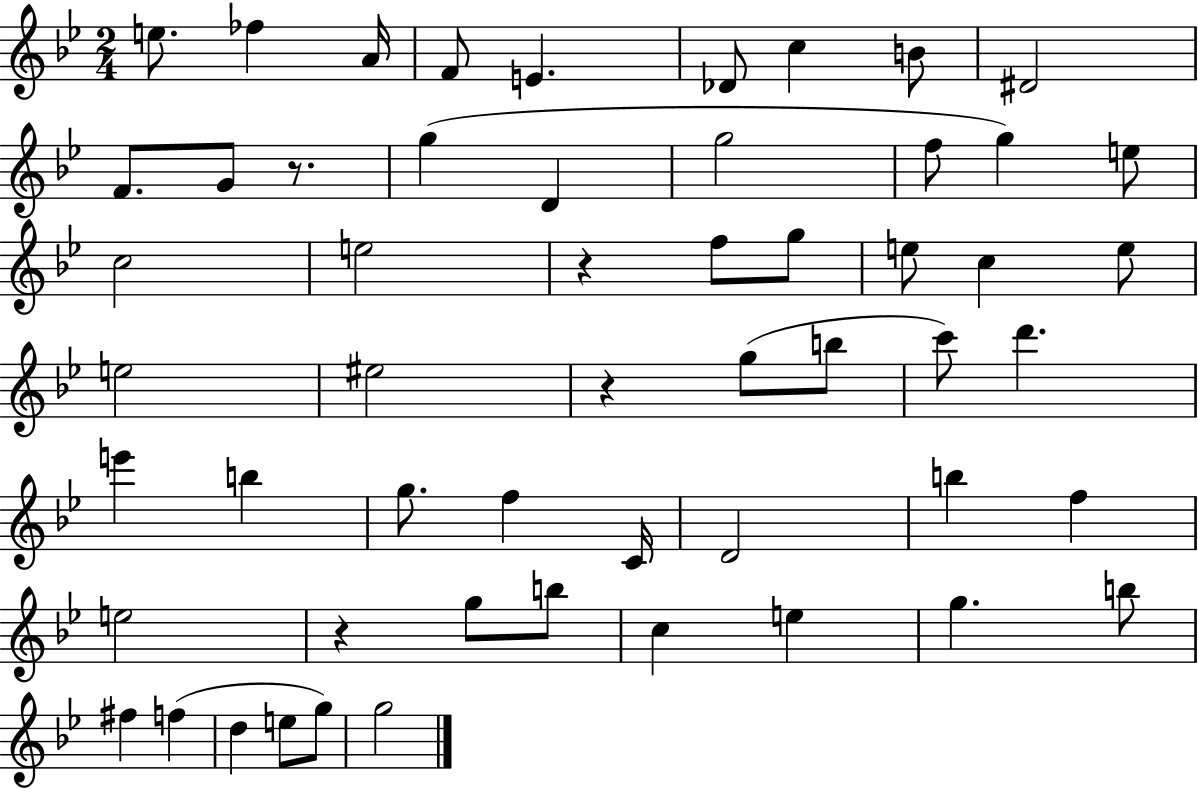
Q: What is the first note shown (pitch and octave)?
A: E5